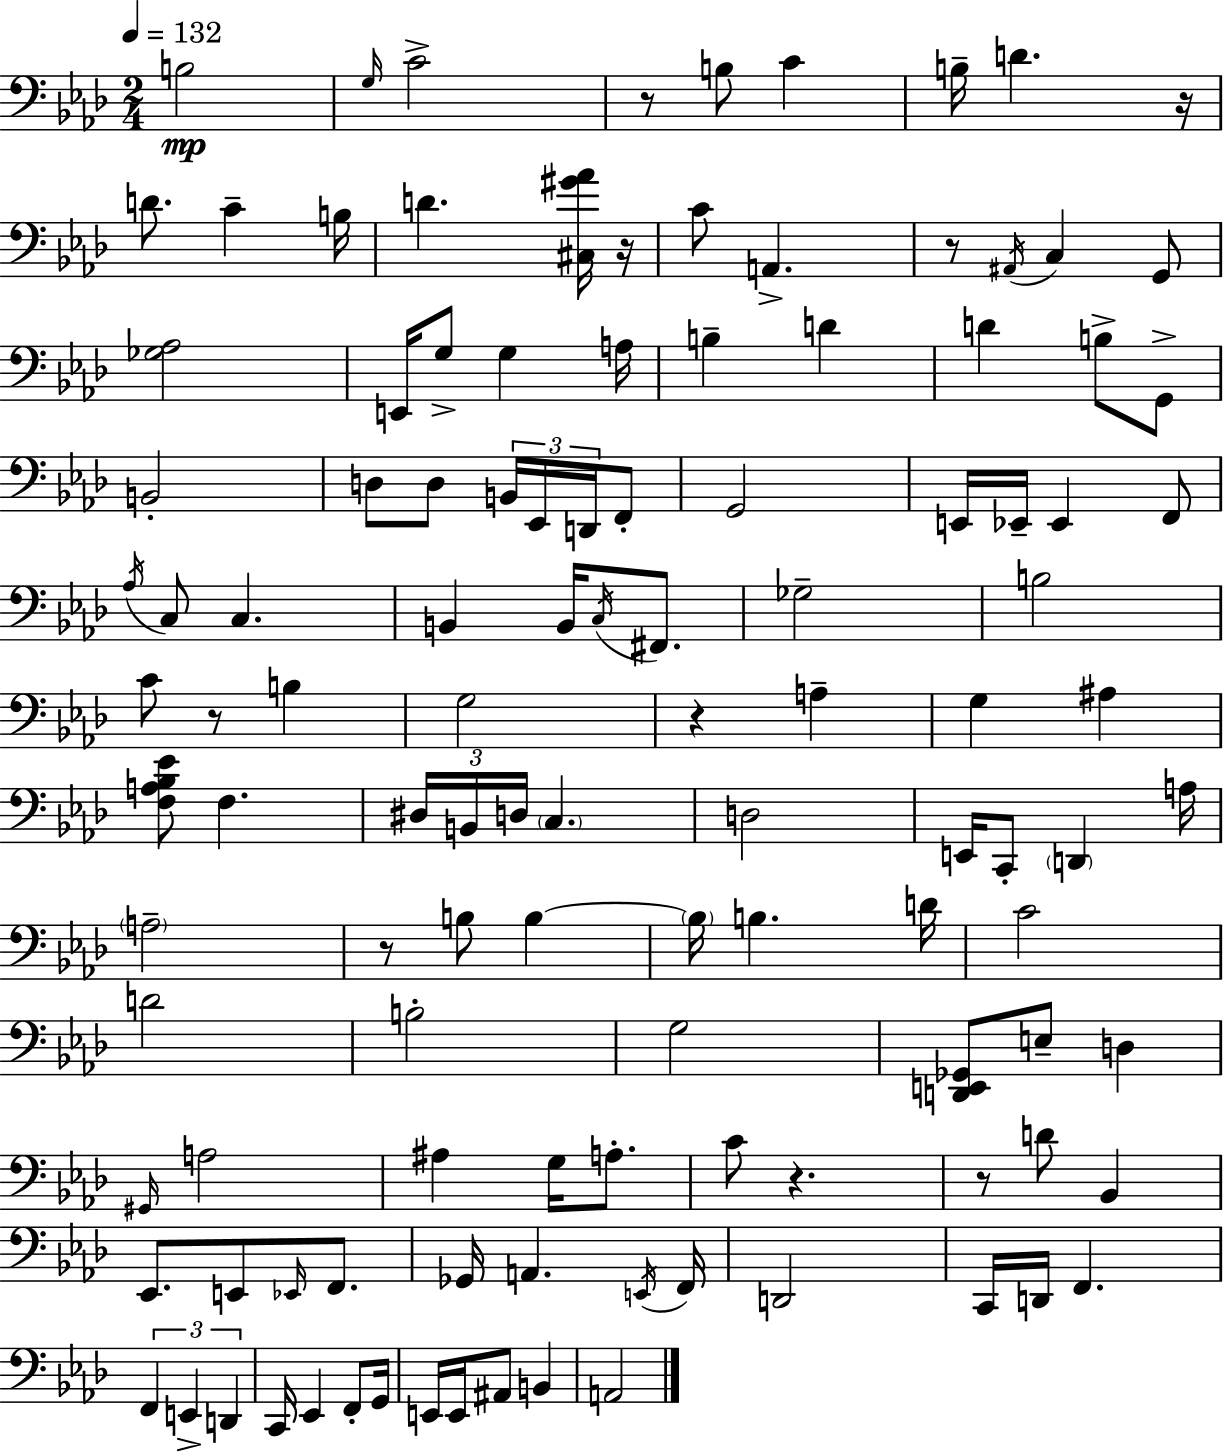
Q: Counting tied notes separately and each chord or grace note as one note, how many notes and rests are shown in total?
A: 119